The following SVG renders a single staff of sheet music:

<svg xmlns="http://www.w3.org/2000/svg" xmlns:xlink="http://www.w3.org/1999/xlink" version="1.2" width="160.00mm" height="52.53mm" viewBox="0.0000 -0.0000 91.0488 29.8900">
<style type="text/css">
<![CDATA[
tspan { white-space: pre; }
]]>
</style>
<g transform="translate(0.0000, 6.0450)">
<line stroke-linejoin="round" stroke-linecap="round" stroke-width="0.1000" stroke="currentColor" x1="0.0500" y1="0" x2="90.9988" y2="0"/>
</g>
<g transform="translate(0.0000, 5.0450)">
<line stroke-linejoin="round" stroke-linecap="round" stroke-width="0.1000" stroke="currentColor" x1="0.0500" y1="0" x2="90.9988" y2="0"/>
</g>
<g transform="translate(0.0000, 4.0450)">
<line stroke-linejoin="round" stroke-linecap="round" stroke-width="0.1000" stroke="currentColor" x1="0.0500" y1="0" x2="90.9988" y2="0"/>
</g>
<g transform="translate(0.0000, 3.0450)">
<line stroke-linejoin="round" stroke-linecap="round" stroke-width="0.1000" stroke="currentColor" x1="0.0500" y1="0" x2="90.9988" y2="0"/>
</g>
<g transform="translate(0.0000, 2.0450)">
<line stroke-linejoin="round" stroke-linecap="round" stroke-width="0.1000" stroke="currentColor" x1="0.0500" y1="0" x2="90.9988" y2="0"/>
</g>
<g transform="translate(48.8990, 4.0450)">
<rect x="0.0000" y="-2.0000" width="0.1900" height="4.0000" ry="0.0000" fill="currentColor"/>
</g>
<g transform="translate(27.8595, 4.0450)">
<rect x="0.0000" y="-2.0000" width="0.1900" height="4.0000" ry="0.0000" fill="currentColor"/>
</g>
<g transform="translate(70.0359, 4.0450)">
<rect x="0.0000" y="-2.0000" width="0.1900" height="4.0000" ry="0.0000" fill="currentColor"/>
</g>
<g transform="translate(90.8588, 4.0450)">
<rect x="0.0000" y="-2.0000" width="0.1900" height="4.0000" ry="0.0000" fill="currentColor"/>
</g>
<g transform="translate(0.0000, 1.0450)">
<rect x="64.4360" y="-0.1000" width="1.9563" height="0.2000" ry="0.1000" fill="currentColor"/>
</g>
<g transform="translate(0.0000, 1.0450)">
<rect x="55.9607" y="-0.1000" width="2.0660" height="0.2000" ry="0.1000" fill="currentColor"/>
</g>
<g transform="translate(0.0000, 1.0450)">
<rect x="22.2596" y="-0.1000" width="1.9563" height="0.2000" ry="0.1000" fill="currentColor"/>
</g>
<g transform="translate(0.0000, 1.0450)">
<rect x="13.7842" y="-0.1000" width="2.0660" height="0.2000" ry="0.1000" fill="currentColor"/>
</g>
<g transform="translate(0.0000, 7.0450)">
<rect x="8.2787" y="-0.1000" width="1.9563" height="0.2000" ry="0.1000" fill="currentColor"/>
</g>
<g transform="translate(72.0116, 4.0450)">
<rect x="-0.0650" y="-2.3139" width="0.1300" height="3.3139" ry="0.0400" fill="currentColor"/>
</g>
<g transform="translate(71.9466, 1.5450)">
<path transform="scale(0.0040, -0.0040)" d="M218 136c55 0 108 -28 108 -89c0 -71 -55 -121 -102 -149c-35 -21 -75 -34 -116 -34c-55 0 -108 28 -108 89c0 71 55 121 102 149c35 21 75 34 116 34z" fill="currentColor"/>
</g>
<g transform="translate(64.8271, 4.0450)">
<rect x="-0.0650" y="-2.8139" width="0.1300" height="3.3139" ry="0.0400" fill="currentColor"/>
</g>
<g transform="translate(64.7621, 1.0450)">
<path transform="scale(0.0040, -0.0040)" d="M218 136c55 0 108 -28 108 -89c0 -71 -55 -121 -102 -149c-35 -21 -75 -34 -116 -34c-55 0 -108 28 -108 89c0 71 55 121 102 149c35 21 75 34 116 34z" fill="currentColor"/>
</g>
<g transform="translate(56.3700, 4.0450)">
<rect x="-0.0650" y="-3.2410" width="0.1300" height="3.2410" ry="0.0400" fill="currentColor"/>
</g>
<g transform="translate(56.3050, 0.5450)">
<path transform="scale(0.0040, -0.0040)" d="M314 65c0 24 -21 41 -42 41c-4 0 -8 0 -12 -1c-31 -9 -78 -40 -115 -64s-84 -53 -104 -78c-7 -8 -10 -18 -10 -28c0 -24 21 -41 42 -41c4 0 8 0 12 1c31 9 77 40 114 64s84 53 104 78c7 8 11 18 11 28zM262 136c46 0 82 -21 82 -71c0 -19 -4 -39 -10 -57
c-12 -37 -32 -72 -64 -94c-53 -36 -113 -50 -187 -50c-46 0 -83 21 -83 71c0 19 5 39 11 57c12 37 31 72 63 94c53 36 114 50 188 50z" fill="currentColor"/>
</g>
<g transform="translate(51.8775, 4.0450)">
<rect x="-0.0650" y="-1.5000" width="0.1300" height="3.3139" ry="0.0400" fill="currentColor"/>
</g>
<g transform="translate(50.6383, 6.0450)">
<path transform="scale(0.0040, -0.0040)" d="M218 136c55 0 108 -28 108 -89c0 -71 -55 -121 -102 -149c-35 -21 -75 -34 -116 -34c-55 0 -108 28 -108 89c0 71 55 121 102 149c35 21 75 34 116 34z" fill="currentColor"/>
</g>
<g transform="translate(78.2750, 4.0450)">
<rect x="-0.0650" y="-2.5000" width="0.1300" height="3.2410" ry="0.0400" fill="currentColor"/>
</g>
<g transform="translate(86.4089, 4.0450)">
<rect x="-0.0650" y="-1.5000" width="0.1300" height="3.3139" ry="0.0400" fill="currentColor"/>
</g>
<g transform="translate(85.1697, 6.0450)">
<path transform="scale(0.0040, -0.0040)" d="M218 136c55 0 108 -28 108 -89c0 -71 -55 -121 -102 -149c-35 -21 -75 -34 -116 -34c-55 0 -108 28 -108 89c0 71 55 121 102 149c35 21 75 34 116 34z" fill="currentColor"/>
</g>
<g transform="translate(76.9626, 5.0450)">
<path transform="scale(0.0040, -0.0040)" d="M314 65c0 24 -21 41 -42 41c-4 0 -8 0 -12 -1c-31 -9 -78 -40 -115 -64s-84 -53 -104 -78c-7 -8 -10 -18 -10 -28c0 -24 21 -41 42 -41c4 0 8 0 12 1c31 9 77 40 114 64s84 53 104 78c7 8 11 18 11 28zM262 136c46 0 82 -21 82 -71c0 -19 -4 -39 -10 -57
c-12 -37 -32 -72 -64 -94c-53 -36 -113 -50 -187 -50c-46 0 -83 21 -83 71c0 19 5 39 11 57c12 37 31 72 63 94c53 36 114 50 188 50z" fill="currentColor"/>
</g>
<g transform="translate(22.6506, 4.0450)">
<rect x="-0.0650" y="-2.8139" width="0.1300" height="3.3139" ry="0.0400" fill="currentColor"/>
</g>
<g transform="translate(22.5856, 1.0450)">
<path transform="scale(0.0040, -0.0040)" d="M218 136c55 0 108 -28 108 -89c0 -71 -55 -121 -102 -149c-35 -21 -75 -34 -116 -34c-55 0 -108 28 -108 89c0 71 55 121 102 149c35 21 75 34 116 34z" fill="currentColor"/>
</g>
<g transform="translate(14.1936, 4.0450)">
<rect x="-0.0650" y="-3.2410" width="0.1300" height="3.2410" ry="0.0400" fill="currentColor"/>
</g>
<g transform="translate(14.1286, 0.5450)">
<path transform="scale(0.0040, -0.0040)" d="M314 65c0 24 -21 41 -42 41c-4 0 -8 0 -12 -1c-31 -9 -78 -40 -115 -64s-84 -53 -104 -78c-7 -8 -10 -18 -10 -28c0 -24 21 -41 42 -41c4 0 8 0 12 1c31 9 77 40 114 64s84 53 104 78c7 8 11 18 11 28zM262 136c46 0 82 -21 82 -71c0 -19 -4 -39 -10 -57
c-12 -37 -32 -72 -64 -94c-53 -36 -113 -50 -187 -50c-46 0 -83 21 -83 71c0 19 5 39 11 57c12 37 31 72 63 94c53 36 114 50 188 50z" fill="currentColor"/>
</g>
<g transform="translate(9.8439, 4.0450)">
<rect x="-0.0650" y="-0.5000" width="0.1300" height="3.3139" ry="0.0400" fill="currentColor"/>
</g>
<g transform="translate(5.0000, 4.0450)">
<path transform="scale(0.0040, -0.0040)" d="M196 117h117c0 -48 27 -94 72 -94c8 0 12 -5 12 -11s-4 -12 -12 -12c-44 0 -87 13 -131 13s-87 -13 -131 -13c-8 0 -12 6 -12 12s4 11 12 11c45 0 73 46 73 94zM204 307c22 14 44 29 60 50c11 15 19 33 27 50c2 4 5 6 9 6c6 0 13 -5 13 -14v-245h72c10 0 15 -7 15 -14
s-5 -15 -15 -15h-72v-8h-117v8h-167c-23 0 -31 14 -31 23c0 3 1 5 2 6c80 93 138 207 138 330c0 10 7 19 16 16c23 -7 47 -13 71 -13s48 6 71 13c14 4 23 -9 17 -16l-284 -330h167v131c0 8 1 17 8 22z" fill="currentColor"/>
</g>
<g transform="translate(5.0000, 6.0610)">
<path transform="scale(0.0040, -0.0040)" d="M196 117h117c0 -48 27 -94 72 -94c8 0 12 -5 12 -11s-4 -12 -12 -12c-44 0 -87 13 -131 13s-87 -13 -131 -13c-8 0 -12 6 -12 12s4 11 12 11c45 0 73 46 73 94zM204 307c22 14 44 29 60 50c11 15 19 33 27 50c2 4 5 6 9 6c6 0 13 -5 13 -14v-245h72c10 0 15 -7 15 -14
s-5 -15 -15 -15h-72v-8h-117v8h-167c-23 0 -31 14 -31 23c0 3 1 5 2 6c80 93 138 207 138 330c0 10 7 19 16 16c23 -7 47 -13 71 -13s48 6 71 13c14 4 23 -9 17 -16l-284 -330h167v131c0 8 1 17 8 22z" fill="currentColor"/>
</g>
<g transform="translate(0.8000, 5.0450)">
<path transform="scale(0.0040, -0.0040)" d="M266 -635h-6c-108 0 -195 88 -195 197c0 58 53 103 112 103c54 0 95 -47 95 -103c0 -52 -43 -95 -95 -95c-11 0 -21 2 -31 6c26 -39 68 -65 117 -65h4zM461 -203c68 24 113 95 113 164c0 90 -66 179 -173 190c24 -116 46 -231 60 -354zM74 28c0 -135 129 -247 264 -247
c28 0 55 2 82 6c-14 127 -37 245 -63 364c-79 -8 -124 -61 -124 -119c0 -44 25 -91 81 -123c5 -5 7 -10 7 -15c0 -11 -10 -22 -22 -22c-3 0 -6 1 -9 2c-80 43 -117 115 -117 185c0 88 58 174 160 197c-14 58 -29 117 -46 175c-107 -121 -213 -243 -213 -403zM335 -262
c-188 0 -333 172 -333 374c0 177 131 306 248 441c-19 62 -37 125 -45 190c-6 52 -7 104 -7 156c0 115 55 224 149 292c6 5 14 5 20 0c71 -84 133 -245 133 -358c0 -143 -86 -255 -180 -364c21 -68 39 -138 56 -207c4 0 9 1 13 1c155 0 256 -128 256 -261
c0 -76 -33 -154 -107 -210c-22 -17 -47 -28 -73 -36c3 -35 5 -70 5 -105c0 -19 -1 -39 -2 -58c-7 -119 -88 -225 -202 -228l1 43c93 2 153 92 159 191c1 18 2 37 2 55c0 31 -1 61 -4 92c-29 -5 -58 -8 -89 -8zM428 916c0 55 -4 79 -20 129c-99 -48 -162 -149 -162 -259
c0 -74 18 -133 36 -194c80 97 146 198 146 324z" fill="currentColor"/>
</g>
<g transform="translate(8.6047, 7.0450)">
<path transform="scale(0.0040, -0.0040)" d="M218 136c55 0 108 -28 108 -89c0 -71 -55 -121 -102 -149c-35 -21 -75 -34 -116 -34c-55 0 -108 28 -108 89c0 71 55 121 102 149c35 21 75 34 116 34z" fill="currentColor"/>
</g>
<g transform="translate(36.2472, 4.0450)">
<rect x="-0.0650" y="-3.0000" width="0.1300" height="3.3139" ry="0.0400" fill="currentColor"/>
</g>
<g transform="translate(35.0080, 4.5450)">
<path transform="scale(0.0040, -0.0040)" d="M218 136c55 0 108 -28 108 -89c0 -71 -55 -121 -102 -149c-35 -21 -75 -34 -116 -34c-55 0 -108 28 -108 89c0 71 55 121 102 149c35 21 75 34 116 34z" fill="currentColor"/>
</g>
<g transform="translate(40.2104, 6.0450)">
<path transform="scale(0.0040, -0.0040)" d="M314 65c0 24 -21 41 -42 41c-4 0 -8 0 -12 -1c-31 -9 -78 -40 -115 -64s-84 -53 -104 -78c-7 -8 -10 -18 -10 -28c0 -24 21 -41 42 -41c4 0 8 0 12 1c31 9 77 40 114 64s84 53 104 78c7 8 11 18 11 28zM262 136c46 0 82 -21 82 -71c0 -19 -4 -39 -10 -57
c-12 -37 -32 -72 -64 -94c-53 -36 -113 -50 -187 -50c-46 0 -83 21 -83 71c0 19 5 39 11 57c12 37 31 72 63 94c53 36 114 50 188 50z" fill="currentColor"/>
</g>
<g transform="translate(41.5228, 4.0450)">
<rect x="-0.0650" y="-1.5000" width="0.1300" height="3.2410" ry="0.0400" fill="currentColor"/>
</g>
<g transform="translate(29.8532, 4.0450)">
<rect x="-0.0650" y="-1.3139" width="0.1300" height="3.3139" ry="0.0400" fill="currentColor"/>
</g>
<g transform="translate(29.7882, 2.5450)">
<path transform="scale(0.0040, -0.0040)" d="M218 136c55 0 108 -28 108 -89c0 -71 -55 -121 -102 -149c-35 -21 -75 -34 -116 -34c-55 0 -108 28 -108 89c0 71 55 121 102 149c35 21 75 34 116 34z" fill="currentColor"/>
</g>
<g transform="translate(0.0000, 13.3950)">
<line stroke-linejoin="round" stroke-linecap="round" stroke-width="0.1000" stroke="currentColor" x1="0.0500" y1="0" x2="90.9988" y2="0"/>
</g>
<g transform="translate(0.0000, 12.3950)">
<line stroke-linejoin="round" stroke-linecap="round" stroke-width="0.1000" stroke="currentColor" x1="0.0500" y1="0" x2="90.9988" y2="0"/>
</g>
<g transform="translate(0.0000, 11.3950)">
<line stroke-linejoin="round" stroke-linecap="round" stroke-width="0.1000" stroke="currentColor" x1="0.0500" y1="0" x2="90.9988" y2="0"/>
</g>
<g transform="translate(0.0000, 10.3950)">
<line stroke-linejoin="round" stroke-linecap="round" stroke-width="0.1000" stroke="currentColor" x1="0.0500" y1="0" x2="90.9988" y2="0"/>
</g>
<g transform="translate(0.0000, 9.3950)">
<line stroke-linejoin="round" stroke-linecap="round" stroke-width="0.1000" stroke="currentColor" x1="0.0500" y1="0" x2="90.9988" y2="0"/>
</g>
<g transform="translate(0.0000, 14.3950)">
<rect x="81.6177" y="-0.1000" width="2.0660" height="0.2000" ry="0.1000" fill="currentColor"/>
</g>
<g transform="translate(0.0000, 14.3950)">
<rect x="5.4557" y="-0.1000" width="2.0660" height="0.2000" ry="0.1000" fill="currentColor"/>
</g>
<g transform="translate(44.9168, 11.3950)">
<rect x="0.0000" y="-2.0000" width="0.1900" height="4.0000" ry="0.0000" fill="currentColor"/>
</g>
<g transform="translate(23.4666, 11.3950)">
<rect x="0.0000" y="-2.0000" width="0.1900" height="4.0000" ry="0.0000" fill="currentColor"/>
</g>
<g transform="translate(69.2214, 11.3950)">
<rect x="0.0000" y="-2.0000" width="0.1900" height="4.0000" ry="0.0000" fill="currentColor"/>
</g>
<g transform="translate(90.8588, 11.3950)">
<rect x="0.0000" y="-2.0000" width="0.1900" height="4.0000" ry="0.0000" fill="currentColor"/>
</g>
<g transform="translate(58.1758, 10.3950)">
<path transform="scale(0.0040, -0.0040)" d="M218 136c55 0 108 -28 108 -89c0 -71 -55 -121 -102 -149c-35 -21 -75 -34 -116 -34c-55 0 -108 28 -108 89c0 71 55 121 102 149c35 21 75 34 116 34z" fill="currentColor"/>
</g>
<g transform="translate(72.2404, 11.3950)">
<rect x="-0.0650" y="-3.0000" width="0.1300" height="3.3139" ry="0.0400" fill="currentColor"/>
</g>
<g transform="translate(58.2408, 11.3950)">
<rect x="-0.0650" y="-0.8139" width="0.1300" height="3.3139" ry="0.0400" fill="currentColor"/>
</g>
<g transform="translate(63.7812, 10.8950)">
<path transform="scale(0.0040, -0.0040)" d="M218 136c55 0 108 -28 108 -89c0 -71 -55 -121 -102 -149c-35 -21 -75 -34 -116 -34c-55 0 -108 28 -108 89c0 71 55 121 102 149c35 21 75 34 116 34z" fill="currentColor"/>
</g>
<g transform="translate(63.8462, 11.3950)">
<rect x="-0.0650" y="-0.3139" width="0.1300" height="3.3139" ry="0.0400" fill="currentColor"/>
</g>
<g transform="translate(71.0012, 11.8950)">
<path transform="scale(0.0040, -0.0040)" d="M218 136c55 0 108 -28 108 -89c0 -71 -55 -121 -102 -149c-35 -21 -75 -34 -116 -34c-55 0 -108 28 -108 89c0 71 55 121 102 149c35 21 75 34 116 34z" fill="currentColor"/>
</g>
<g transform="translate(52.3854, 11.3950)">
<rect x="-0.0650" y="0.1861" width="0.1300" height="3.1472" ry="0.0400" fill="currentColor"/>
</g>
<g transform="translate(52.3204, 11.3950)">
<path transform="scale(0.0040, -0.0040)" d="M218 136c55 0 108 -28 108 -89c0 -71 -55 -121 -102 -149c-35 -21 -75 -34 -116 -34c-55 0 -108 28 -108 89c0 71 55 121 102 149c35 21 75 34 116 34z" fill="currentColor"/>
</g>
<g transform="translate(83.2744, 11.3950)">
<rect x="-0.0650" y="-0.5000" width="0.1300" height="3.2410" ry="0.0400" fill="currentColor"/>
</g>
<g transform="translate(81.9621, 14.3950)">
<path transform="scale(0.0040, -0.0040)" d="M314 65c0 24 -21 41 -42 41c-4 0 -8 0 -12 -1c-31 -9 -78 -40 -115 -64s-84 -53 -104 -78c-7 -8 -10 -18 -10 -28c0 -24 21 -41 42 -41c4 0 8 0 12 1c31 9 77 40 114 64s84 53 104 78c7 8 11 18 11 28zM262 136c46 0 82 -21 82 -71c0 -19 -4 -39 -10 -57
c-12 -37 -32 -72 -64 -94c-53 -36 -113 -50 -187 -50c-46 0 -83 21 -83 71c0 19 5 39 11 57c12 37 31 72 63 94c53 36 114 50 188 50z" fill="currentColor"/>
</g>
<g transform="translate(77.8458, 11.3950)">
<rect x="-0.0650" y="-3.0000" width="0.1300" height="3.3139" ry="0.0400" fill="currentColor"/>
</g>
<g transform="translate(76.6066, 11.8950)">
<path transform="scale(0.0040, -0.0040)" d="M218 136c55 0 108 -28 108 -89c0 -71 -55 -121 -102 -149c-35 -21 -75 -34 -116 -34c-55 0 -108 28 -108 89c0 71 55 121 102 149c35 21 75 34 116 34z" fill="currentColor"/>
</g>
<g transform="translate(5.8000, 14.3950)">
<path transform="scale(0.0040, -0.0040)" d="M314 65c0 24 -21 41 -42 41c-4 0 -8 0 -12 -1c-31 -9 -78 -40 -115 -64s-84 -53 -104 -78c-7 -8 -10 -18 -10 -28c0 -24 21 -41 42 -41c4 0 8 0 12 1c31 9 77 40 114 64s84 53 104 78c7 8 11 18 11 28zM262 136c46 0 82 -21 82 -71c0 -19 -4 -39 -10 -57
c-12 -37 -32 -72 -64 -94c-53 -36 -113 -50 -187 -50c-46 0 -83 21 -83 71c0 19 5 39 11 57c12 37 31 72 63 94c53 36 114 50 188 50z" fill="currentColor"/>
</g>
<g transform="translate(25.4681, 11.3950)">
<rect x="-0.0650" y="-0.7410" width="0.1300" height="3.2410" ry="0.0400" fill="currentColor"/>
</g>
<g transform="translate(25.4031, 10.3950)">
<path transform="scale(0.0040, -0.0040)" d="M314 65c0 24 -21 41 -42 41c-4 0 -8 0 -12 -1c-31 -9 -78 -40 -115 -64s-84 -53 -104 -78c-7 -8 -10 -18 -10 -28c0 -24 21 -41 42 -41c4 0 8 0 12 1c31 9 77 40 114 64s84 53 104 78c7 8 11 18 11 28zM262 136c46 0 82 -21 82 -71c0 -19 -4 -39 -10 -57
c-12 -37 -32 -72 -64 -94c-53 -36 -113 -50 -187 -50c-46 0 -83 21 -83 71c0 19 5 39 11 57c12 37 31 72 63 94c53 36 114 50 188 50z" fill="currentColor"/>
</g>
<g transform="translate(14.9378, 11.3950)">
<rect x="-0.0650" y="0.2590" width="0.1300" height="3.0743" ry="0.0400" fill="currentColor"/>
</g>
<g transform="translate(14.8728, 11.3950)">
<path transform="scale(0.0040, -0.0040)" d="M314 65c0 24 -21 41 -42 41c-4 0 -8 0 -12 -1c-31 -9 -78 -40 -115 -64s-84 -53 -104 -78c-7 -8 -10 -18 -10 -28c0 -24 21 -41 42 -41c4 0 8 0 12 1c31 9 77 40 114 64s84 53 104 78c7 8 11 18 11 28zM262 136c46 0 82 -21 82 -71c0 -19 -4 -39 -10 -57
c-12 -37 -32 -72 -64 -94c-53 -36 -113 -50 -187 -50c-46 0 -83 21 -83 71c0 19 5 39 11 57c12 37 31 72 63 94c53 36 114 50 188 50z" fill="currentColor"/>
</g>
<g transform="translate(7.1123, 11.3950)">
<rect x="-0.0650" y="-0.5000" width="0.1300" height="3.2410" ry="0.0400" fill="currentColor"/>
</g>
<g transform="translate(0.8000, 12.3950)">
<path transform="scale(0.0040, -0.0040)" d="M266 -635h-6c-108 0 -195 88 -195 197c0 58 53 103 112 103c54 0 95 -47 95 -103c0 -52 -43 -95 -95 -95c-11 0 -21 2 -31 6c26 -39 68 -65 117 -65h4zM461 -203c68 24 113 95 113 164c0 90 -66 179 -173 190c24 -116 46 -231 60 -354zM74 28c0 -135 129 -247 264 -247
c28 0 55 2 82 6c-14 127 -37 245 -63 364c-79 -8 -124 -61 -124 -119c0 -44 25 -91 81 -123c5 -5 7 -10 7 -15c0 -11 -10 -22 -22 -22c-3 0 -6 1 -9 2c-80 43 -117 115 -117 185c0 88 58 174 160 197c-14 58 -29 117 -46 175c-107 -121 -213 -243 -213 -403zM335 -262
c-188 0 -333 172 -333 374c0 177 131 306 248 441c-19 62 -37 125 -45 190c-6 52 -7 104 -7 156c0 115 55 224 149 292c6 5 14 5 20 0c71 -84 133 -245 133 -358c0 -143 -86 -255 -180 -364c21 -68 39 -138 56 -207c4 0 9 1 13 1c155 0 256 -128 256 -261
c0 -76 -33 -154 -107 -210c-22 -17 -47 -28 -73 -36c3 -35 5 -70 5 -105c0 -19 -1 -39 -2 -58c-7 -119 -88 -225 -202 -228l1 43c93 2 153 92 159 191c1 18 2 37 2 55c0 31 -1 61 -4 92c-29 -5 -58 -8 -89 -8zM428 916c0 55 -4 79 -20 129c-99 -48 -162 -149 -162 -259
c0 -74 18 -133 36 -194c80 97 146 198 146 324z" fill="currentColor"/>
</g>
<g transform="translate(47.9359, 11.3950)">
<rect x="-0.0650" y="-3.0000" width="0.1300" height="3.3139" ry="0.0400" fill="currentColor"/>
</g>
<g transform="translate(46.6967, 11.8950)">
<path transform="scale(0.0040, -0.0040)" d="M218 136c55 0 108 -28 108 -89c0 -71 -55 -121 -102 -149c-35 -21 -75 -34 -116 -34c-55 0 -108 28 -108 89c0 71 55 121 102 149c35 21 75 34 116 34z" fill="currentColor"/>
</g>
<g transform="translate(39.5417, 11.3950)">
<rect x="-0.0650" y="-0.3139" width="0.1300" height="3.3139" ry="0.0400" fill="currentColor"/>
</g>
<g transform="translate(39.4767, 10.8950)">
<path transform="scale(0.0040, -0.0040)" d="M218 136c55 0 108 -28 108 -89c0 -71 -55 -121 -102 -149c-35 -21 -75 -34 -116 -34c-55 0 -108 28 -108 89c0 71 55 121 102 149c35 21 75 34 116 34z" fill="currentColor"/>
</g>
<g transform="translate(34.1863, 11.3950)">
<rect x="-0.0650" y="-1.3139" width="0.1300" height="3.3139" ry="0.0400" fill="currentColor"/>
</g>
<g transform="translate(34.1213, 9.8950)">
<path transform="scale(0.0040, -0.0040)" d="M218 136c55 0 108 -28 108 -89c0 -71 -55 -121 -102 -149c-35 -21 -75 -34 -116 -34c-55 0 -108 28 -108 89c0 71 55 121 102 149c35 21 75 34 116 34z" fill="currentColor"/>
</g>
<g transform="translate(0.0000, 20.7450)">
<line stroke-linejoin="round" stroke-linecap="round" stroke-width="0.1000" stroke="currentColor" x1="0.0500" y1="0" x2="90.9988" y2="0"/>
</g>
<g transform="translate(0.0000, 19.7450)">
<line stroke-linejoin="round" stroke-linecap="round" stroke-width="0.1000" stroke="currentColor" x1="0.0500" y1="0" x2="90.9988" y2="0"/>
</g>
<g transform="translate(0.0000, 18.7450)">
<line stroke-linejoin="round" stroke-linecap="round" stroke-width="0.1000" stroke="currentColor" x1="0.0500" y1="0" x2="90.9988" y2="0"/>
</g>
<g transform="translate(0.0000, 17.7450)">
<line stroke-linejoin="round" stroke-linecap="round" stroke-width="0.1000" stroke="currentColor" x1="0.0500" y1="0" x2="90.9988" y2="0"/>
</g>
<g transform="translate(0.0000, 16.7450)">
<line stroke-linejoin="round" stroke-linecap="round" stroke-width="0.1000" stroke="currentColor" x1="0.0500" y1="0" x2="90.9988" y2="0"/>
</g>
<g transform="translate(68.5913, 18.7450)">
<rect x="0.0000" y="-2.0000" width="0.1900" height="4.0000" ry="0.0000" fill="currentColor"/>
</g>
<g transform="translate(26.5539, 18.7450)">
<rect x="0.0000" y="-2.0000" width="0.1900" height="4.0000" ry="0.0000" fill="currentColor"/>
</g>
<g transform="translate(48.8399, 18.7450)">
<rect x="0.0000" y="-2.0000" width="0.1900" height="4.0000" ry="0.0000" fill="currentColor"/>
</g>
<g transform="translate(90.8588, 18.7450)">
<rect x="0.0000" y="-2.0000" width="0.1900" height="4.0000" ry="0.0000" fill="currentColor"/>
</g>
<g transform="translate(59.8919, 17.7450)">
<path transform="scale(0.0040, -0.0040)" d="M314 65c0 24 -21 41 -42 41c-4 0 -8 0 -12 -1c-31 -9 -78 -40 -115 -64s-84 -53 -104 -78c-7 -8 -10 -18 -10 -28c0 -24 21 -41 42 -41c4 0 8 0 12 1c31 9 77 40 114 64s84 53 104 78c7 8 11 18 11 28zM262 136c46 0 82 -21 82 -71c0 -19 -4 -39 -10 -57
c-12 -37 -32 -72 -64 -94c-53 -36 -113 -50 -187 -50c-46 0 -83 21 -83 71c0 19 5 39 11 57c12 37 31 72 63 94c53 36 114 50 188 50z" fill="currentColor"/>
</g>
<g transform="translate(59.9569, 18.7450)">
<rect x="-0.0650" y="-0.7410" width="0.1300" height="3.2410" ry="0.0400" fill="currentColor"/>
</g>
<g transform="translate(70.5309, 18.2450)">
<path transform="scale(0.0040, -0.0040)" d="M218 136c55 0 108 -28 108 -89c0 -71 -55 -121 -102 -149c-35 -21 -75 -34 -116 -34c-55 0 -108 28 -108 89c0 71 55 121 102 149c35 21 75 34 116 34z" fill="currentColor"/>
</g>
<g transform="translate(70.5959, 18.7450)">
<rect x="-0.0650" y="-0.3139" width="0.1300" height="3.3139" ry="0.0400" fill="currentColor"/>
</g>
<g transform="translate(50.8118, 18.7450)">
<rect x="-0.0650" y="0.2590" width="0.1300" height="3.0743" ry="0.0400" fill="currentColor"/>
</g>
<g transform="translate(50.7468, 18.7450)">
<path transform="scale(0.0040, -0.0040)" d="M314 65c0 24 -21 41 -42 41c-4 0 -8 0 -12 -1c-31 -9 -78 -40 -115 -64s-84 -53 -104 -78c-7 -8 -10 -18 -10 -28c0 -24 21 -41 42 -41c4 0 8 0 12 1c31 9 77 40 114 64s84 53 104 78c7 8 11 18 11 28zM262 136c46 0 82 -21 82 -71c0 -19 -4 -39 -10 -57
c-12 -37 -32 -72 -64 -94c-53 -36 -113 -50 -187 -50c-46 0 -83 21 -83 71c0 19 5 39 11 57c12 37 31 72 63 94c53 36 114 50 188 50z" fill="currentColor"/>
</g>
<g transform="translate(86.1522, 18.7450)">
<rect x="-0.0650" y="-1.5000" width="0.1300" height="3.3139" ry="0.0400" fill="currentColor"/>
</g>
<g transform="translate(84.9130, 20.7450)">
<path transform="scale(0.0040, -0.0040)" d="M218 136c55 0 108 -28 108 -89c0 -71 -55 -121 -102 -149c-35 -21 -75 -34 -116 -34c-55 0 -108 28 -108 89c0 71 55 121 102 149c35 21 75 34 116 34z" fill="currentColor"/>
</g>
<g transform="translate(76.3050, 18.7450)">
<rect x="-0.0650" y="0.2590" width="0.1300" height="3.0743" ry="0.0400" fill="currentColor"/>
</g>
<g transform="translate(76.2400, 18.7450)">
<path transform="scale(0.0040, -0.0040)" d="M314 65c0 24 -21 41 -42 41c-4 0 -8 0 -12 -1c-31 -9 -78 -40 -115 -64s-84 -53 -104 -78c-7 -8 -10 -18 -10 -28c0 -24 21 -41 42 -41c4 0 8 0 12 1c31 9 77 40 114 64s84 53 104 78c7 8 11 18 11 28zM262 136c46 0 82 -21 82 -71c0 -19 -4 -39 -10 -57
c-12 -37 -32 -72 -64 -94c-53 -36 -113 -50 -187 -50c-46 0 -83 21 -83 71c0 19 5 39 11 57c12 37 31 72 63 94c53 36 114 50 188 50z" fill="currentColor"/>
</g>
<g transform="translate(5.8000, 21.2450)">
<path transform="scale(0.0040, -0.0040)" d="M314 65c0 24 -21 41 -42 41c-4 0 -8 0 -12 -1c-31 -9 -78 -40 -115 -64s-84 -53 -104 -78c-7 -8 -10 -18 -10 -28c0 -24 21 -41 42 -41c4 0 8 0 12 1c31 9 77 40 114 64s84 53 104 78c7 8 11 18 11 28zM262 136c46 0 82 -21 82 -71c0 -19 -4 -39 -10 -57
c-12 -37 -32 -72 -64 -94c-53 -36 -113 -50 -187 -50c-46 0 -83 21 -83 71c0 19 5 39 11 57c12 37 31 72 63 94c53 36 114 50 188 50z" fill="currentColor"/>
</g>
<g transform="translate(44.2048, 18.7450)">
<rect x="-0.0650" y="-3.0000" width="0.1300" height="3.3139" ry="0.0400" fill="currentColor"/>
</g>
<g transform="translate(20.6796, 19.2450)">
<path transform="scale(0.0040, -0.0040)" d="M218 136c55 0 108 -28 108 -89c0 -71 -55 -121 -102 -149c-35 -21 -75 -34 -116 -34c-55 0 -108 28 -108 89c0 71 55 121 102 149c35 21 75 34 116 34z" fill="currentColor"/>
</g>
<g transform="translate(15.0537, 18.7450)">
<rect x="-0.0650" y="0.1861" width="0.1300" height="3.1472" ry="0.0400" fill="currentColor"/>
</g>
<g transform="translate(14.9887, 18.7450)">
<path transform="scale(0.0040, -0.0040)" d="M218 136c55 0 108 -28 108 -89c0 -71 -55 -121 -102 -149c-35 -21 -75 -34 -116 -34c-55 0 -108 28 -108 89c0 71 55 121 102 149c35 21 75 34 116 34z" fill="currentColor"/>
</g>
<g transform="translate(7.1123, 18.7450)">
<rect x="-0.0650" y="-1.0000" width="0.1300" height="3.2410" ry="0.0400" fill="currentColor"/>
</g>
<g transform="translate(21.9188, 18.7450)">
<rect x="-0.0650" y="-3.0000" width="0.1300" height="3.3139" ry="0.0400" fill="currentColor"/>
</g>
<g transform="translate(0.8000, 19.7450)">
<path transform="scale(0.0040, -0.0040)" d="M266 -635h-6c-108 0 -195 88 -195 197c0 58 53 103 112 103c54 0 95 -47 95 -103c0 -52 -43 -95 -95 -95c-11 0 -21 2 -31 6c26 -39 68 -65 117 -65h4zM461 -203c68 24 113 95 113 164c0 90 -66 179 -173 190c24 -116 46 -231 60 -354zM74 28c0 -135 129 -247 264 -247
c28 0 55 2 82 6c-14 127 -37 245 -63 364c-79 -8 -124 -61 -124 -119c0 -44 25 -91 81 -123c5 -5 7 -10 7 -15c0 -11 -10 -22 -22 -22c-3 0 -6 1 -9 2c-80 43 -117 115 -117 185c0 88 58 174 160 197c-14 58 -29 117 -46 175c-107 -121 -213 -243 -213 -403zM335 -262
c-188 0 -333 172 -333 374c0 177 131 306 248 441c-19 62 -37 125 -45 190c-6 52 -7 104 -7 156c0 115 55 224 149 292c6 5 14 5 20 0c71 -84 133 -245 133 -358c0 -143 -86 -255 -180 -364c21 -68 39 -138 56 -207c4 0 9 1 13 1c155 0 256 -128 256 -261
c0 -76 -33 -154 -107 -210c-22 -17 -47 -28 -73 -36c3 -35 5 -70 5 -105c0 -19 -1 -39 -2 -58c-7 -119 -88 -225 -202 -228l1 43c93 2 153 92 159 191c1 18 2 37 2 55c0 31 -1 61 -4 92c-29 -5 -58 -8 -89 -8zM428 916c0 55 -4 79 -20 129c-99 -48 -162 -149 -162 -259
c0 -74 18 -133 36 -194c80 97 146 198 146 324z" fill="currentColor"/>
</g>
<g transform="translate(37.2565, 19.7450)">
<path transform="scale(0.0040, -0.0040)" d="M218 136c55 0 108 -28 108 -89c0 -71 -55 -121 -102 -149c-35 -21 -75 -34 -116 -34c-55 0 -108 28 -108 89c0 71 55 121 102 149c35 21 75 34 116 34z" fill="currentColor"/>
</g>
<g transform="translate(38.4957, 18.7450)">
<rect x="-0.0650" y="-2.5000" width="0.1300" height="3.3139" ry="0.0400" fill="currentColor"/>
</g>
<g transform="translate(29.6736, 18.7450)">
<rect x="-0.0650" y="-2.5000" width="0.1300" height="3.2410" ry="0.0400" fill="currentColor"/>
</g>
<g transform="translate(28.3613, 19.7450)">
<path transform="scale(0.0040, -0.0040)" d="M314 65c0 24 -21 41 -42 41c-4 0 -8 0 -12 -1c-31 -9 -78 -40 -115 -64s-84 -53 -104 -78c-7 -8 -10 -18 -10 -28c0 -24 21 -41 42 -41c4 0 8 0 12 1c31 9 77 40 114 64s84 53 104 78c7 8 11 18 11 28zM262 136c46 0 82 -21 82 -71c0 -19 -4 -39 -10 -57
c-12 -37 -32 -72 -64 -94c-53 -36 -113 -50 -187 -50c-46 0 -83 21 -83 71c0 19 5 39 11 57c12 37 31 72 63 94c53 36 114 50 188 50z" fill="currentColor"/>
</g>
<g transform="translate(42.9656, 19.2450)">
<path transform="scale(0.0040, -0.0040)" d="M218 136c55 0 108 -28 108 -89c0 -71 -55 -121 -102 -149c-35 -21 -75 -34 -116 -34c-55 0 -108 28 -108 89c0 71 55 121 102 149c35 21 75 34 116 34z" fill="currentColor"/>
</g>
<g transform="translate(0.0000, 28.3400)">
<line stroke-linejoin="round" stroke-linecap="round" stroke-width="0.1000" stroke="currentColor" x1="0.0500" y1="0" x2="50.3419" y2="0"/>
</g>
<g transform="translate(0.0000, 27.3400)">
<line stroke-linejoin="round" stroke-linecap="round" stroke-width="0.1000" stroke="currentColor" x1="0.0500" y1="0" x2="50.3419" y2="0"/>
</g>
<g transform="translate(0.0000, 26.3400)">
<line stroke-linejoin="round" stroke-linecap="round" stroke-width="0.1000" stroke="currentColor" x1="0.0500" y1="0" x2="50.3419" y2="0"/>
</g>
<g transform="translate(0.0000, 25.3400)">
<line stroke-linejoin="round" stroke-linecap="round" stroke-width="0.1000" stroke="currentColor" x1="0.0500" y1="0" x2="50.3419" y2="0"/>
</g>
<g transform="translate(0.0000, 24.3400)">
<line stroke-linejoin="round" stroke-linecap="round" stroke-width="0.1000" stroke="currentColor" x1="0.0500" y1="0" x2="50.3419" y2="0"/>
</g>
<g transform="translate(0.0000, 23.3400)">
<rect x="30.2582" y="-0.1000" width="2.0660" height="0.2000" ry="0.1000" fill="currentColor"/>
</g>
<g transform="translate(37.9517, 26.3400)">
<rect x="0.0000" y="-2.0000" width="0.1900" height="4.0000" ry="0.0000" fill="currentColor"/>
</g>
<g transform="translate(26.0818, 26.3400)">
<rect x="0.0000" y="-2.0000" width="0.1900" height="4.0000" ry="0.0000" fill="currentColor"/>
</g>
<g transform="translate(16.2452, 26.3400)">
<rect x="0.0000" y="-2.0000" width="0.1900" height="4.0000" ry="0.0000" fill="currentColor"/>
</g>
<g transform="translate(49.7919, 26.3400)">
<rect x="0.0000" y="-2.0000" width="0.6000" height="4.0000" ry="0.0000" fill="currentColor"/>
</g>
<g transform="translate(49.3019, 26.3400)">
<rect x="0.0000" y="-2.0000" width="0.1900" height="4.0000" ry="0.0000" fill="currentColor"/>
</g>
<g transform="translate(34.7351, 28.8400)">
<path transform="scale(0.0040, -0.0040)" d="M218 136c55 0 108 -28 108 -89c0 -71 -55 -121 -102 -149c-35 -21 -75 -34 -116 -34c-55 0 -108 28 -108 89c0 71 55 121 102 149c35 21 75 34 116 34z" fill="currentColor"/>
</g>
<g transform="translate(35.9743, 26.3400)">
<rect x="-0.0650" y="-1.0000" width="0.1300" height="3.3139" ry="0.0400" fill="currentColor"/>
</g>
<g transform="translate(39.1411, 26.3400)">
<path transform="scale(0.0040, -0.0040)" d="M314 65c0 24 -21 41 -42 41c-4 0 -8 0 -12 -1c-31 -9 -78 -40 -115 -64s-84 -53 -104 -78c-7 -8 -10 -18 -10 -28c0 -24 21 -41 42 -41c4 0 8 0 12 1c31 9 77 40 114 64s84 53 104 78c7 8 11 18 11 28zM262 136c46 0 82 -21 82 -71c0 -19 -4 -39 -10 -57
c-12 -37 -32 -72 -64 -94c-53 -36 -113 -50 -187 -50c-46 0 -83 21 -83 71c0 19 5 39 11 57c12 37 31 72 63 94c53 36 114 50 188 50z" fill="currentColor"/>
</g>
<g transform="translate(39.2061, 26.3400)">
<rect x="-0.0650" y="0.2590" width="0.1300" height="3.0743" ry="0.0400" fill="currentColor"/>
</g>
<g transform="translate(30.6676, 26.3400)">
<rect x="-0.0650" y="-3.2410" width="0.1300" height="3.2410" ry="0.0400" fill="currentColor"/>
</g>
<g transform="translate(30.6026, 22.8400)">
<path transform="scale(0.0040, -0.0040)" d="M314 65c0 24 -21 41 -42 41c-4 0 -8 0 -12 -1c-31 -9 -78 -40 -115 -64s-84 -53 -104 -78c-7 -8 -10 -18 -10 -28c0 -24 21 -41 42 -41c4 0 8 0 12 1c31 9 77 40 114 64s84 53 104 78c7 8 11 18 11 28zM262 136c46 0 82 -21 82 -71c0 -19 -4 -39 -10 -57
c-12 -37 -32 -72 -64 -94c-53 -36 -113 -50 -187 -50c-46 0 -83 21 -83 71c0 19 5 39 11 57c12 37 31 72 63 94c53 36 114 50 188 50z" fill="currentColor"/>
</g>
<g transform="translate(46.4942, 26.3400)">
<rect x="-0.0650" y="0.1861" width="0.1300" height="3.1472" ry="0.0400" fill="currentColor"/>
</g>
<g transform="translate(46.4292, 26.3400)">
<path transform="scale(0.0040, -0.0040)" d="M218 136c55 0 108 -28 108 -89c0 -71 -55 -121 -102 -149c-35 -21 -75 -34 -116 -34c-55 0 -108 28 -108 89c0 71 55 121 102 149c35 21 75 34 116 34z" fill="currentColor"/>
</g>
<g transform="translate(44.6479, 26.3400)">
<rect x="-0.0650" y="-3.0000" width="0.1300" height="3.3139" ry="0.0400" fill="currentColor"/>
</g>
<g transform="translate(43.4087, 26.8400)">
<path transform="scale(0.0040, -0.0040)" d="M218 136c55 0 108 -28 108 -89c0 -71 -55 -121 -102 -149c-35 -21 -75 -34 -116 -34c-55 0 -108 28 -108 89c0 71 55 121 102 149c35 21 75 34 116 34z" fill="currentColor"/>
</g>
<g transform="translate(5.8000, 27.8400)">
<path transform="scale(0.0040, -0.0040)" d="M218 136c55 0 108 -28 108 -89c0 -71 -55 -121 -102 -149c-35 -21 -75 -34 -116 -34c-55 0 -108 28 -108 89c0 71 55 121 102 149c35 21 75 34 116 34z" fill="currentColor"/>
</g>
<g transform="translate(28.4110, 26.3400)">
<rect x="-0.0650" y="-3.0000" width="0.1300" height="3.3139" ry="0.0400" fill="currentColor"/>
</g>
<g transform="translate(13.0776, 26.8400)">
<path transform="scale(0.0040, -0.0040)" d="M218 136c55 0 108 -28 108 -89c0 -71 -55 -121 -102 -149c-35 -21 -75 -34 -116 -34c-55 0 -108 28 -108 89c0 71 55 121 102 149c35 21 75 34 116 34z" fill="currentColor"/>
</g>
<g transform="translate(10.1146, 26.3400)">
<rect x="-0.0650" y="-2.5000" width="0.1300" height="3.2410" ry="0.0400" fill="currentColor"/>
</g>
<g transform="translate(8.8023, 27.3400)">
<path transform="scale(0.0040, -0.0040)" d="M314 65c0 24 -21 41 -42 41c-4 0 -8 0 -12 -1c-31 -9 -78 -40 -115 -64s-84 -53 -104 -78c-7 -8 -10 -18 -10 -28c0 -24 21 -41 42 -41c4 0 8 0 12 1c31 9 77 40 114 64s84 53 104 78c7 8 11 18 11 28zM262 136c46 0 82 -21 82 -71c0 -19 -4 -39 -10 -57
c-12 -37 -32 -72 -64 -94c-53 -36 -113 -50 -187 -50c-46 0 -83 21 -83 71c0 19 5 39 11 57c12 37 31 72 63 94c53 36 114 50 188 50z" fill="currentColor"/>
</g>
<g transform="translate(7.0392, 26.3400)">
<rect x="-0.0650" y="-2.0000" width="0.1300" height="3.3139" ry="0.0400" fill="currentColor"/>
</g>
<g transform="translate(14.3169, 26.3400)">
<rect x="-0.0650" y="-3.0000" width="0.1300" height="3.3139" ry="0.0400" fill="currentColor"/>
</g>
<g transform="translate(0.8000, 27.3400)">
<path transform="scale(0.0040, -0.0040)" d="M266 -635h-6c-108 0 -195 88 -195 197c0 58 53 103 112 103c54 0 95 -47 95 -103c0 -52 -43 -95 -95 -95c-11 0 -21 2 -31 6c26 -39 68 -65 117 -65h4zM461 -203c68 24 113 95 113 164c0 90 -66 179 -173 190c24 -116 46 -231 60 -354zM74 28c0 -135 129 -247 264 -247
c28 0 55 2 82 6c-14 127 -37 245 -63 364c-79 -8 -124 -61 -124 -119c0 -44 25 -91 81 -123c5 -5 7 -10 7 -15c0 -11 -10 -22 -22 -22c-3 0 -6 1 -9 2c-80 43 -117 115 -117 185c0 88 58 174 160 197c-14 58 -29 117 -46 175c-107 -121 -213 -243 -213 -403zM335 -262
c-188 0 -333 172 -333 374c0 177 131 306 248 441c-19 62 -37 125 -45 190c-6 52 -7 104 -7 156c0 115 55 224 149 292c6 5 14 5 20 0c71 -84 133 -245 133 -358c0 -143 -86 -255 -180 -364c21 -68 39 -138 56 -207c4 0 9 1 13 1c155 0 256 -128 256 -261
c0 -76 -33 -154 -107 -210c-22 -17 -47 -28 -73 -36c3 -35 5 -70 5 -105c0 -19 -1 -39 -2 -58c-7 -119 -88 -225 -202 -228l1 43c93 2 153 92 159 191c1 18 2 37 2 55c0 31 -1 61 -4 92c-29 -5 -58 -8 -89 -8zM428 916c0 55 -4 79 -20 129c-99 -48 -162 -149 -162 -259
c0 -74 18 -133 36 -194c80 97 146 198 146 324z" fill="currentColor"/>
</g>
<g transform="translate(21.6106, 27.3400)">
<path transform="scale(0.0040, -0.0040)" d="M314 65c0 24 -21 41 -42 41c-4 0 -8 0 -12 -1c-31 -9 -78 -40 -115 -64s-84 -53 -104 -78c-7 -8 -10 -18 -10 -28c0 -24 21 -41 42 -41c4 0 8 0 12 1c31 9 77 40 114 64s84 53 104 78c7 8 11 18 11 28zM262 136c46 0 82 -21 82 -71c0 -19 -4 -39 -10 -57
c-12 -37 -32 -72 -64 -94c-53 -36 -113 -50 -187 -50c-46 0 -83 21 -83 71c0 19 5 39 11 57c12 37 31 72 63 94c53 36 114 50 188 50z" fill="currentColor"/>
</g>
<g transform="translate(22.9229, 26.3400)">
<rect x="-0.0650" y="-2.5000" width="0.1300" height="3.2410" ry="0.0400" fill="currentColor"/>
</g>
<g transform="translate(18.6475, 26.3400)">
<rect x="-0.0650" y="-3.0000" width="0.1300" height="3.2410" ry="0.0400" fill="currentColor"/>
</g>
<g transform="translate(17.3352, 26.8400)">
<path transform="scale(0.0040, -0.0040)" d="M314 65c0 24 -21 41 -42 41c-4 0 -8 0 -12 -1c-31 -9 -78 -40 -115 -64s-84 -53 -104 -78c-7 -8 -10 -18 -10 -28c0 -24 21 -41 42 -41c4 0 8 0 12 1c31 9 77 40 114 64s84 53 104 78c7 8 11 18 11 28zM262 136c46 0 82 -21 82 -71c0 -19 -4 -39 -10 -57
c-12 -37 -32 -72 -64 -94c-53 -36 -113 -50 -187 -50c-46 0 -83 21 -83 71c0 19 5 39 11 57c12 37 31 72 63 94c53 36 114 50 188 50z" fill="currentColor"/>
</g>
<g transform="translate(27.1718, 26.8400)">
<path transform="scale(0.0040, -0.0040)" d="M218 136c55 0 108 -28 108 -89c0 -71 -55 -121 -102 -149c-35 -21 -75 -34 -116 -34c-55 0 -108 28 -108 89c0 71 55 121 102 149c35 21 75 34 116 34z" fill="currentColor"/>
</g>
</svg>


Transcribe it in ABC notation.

X:1
T:
M:4/4
L:1/8
K:C
C2 b4 a2 | e2 A2 E4 | E2 b4 a2 | g2 G4 E2 |
C4 B4 | d4 e2 c2 | A2 B2 d2 c2 | A2 A2 C4 |
D4 B2 A2 | G4 G2 A2 | B4 d4 | c2 B4 E2 |
F2 G4 A2 | A4 G4 | A2 b4 D2 | B4 A2 B2 |]